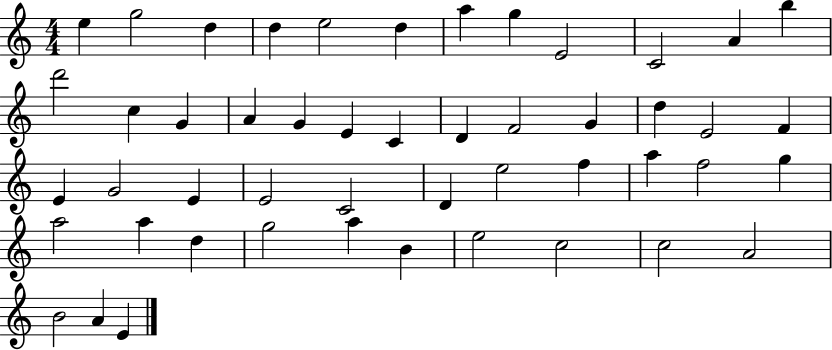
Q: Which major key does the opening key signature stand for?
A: C major